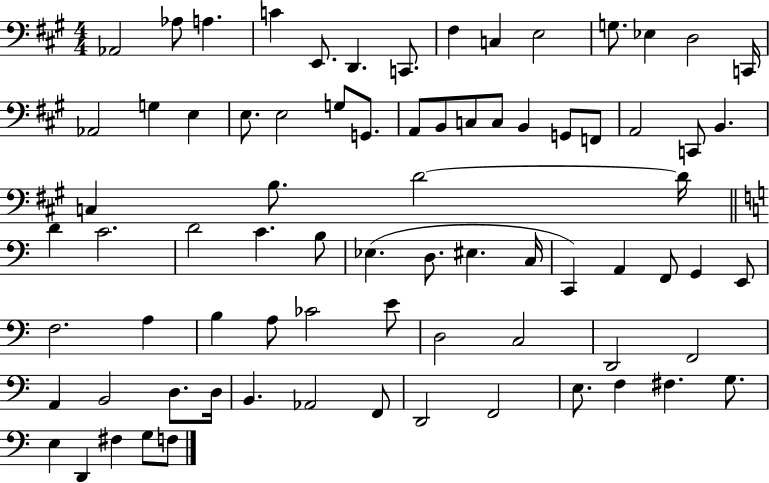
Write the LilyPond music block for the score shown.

{
  \clef bass
  \numericTimeSignature
  \time 4/4
  \key a \major
  aes,2 aes8 a4. | c'4 e,8. d,4. c,8. | fis4 c4 e2 | g8. ees4 d2 c,16 | \break aes,2 g4 e4 | e8. e2 g8 g,8. | a,8 b,8 c8 c8 b,4 g,8 f,8 | a,2 c,8 b,4. | \break c4 b8. d'2~ d'16 | \bar "||" \break \key a \minor d'4 c'2. | d'2 c'4. b8 | ees4.( d8. eis4. c16 | c,4) a,4 f,8 g,4 e,8 | \break f2. a4 | b4 a8 ces'2 e'8 | d2 c2 | d,2 f,2 | \break a,4 b,2 d8. d16 | b,4. aes,2 f,8 | d,2 f,2 | e8. f4 fis4. g8. | \break e4 d,4 fis4 g8 f8 | \bar "|."
}